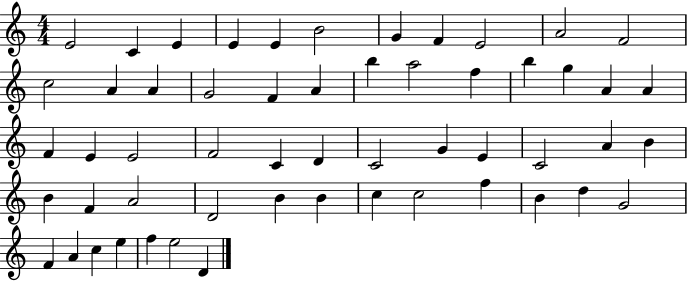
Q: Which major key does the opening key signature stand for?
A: C major